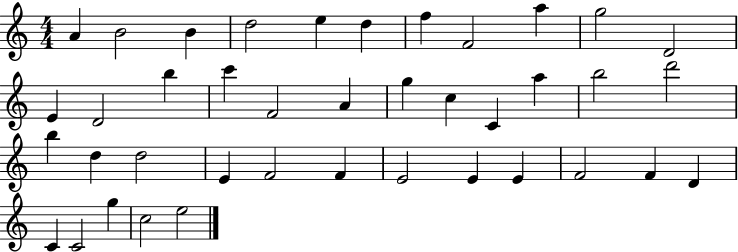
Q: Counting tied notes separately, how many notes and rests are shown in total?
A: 40